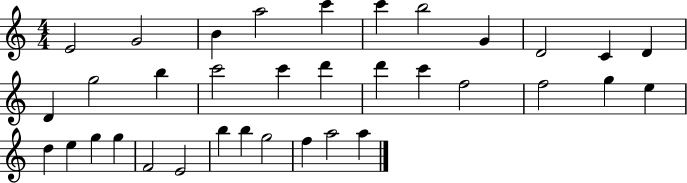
E4/h G4/h B4/q A5/h C6/q C6/q B5/h G4/q D4/h C4/q D4/q D4/q G5/h B5/q C6/h C6/q D6/q D6/q C6/q F5/h F5/h G5/q E5/q D5/q E5/q G5/q G5/q F4/h E4/h B5/q B5/q G5/h F5/q A5/h A5/q